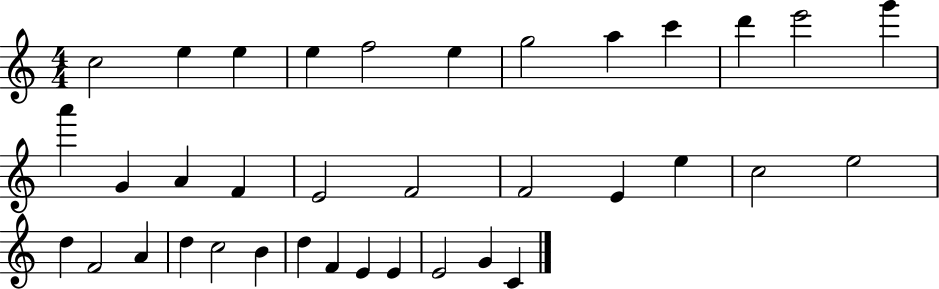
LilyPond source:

{
  \clef treble
  \numericTimeSignature
  \time 4/4
  \key c \major
  c''2 e''4 e''4 | e''4 f''2 e''4 | g''2 a''4 c'''4 | d'''4 e'''2 g'''4 | \break a'''4 g'4 a'4 f'4 | e'2 f'2 | f'2 e'4 e''4 | c''2 e''2 | \break d''4 f'2 a'4 | d''4 c''2 b'4 | d''4 f'4 e'4 e'4 | e'2 g'4 c'4 | \break \bar "|."
}